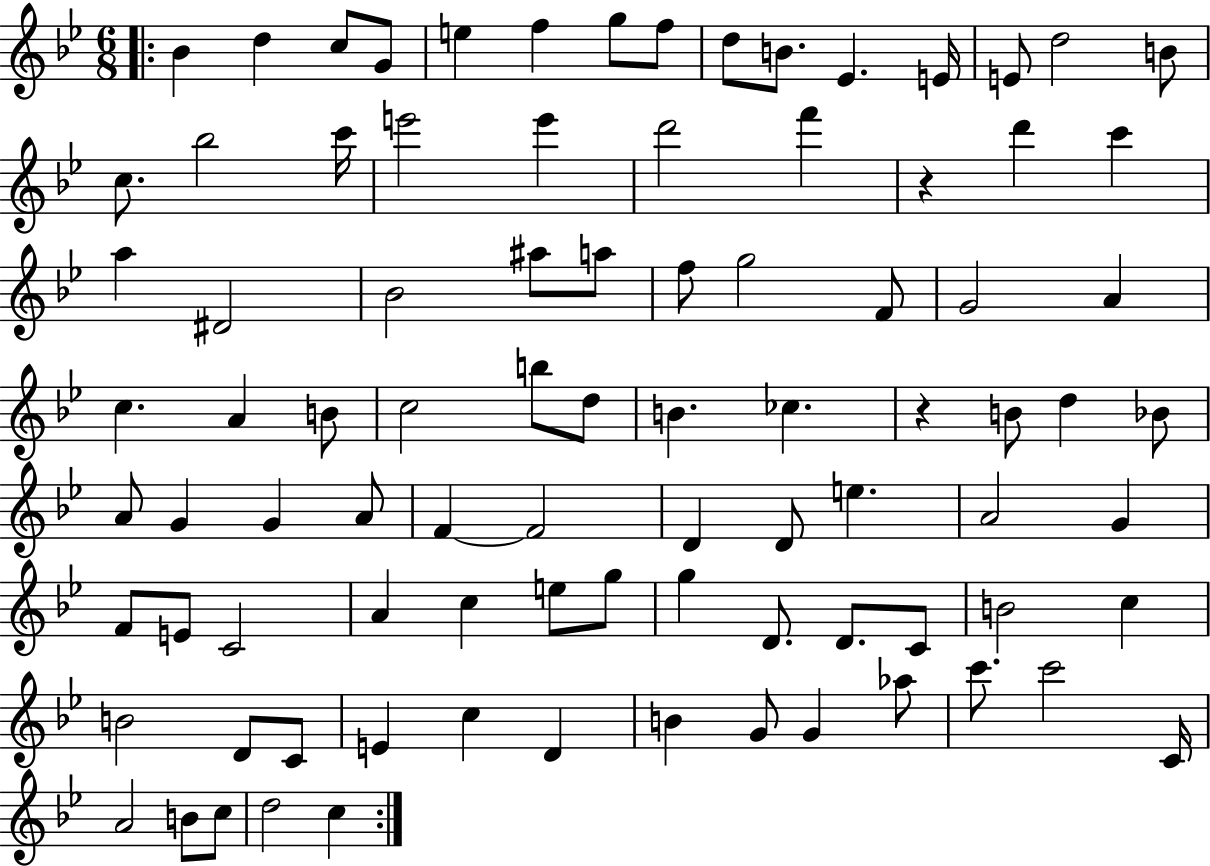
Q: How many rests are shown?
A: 2